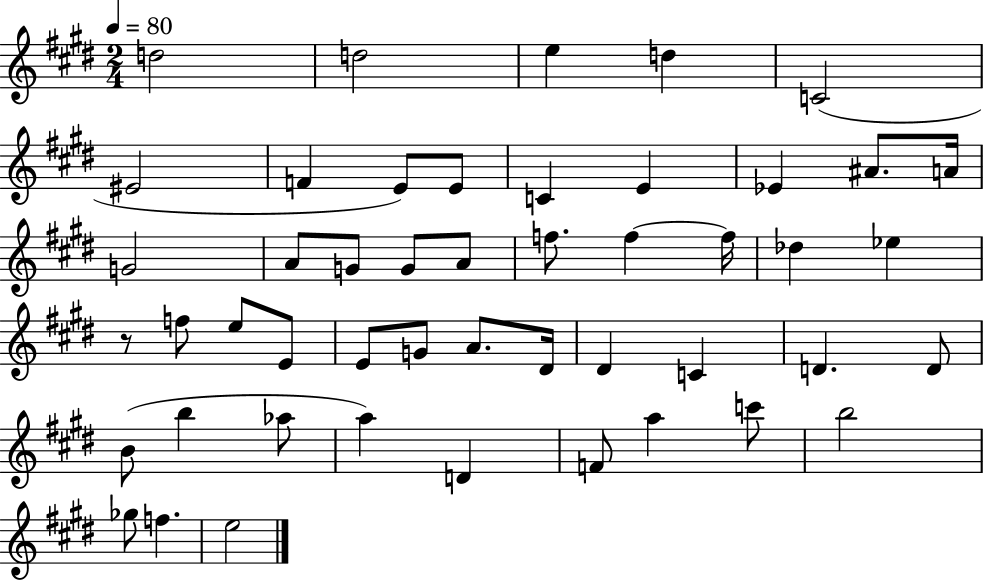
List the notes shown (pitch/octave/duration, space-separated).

D5/h D5/h E5/q D5/q C4/h E#4/h F4/q E4/e E4/e C4/q E4/q Eb4/q A#4/e. A4/s G4/h A4/e G4/e G4/e A4/e F5/e. F5/q F5/s Db5/q Eb5/q R/e F5/e E5/e E4/e E4/e G4/e A4/e. D#4/s D#4/q C4/q D4/q. D4/e B4/e B5/q Ab5/e A5/q D4/q F4/e A5/q C6/e B5/h Gb5/e F5/q. E5/h